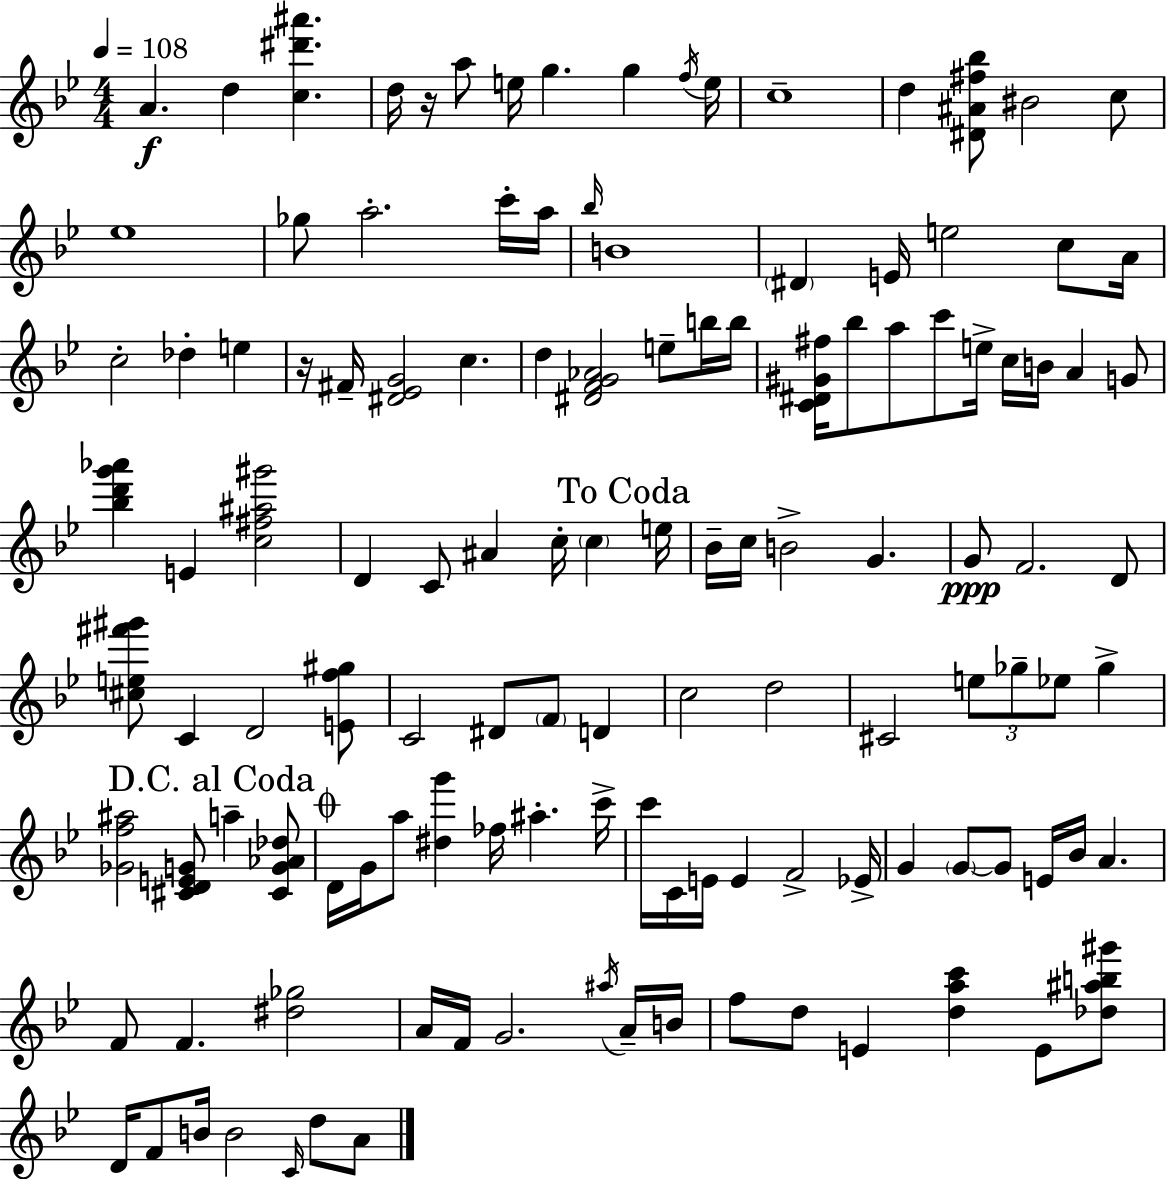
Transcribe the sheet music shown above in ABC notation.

X:1
T:
M:4/4
L:1/8
Q:1/4=108
K:Bb
!f!A3 d2 [c^d'^a']3 | d/2 z/2 a =e/2 g3 g2 {/f/2} =e/2 | !tenuto!c8 | d2 [^D^A^fb] ^B4 c |
e8 | _g .a6 .c'/2 a/2 | {b/2} =B8 | ^D2 =E/2 =e4 c A/2 |
.c4 ._d2 =e2 | z/2 !tenuto!^F/2 [^DEG]4 c3 | d2 [^DFG_A]4 !tenuto!=e =b/2 =b/2 | [C^D^G^f]/2 b a c' !accent!=e/2 c/2 =B/2 A2 =G |
[bd'g'_a']2 =E2 [c^f^a^g']4 | D2 C ^A2 .c/2 c2 =e/2 "^To Coda"| !tenuto!B/2 c/2 !accent!=B4 G3 | !ppp!G F6 D |
[^c=e^f'^g'] =C2 D4 [=E=f^g] | C4 ^D F =D2 | c4 d4 | ^C4 (3=e !tenuto!_g _e !accent!_g2 |
[_Gf^a]4 [^CD=E=G] !tenuto!=a2 [^C=G_A_d] "^D.C. al Coda"| !coda!D/2 G/2 a [^dg']2 _f/2 .^a3 !accent!c'/2 | c'/2 C/2 =E/2 =E2 !accent!F4 !accent!_E/2 | G2 G- G =E/2 B/2 A3 |
F F3 [^d_g]4 | A/2 F/2 G6 {/^a/2} !tenuto!=A/2 =B/2 | f d =E2 [dac']2 =E [_d^a=b^g'] | D/2 F =B/2 =B4 {C/2} d A |]